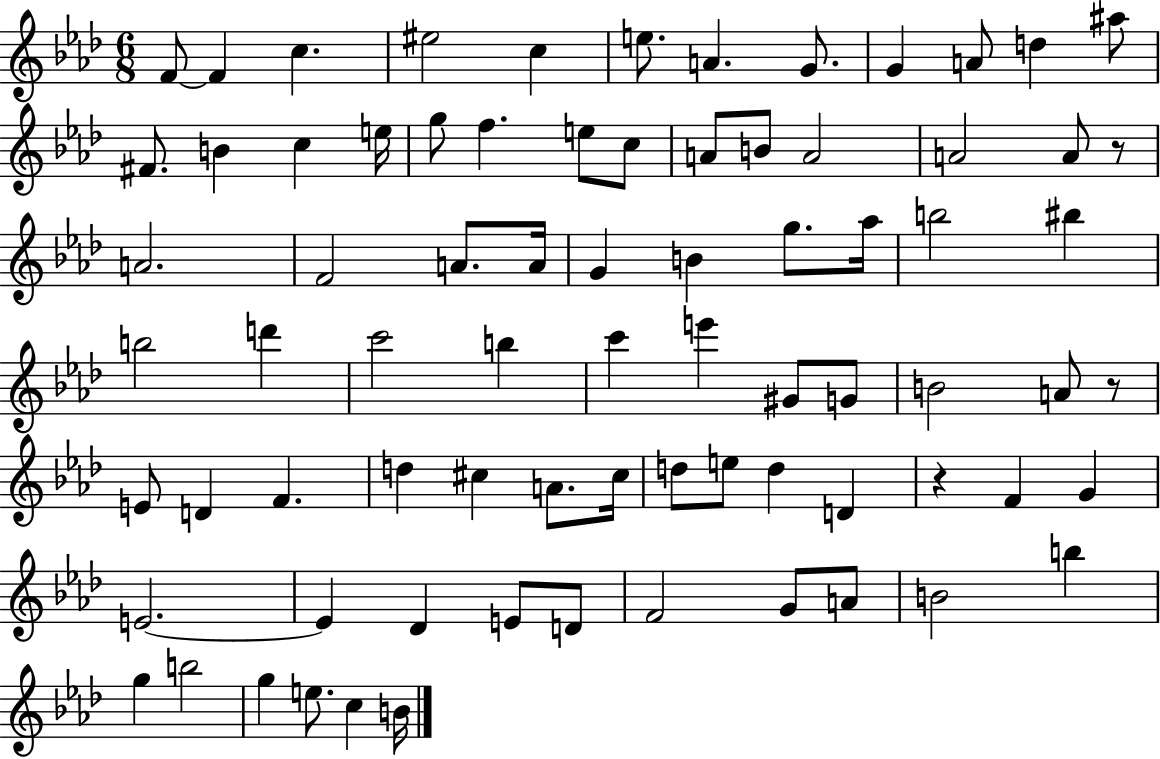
X:1
T:
M:6/8
L:1/8
K:Ab
F- F2 c3 | ^e4 c2 | =e3/2 =A3 G3/2 | G2 =A =d2 ^a |
^F3/2 =B2 c2 =e/2 | g f3 =e c | =A =B =A4 | =A4 =A z |
=A6 | F4 =A3/2 =A/2 | G2 =B2 g3/2 a/2 | =b4 ^b2 |
=b4 =d'2 | c'4 =b2 | c'2 =e'2 ^G =G | =B4 =A z |
=E =D2 F3 | =d2 ^c2 =A3/2 ^c/2 | =d =e =d2 =D2 | z2 F2 G2 |
=E6- | =E2 D2 =E =D | F4 G =A | =B4 =b2 |
g2 =b4 | g2 =e3/2 c2 =B/2 |]